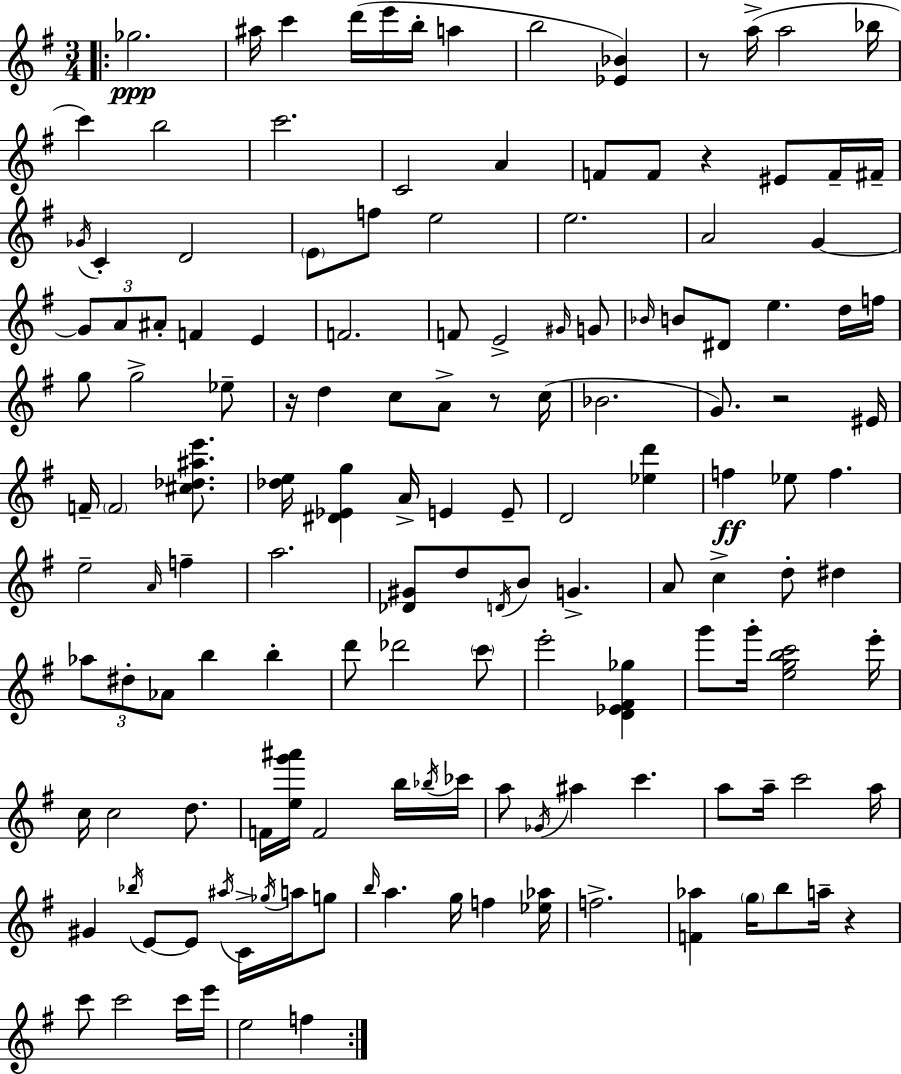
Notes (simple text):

Gb5/h. A#5/s C6/q D6/s E6/s B5/s A5/q B5/h [Eb4,Bb4]/q R/e A5/s A5/h Bb5/s C6/q B5/h C6/h. C4/h A4/q F4/e F4/e R/q E#4/e F4/s F#4/s {Gb4/s} C4/q D4/h E4/e F5/e E5/h E5/h. A4/h G4/q 3(G4/e A4/e A#4/e) F4/q E4/q F4/h. F4/e E4/h {G#4/s} G4/e {Bb4/s} B4/e D#4/e E5/q. D5/s F5/s G5/e G5/h Eb5/e R/s D5/q C5/e A4/e R/e C5/s Bb4/h. G4/e. R/h E#4/s F4/s F4/h [C#5,Db5,A#5,E6]/e. [Db5,E5]/s [D#4,Eb4,G5]/q A4/s E4/q E4/e D4/h [Eb5,D6]/q F5/q Eb5/e F5/q. E5/h {A4/s} F5/q A5/h. [Db4,G#4]/e D5/e {D4/s} B4/e G4/q. A4/e C5/q D5/e D#5/q 3(Ab5/e D#5/e Ab4/e) B5/q B5/q D6/e Db6/h C6/e E6/h [D4,Eb4,F#4,Gb5]/q G6/e G6/s [E5,G5,B5,C6]/h E6/s C5/s C5/h D5/e. F4/s [E5,G6,A#6]/s F4/h B5/s {Bb5/s} Cb6/s A5/e {Gb4/s} A#5/q C6/q. A5/e A5/s C6/h A5/s G#4/q {Bb5/s} E4/e E4/e {A#5/s} C4/s {Gb5/s} A5/s G5/e {B5/s} A5/q. G5/s F5/q [Eb5,Ab5]/s F5/h. [F4,Ab5]/q G5/s B5/e A5/s R/q C6/e C6/h C6/s E6/s E5/h F5/q